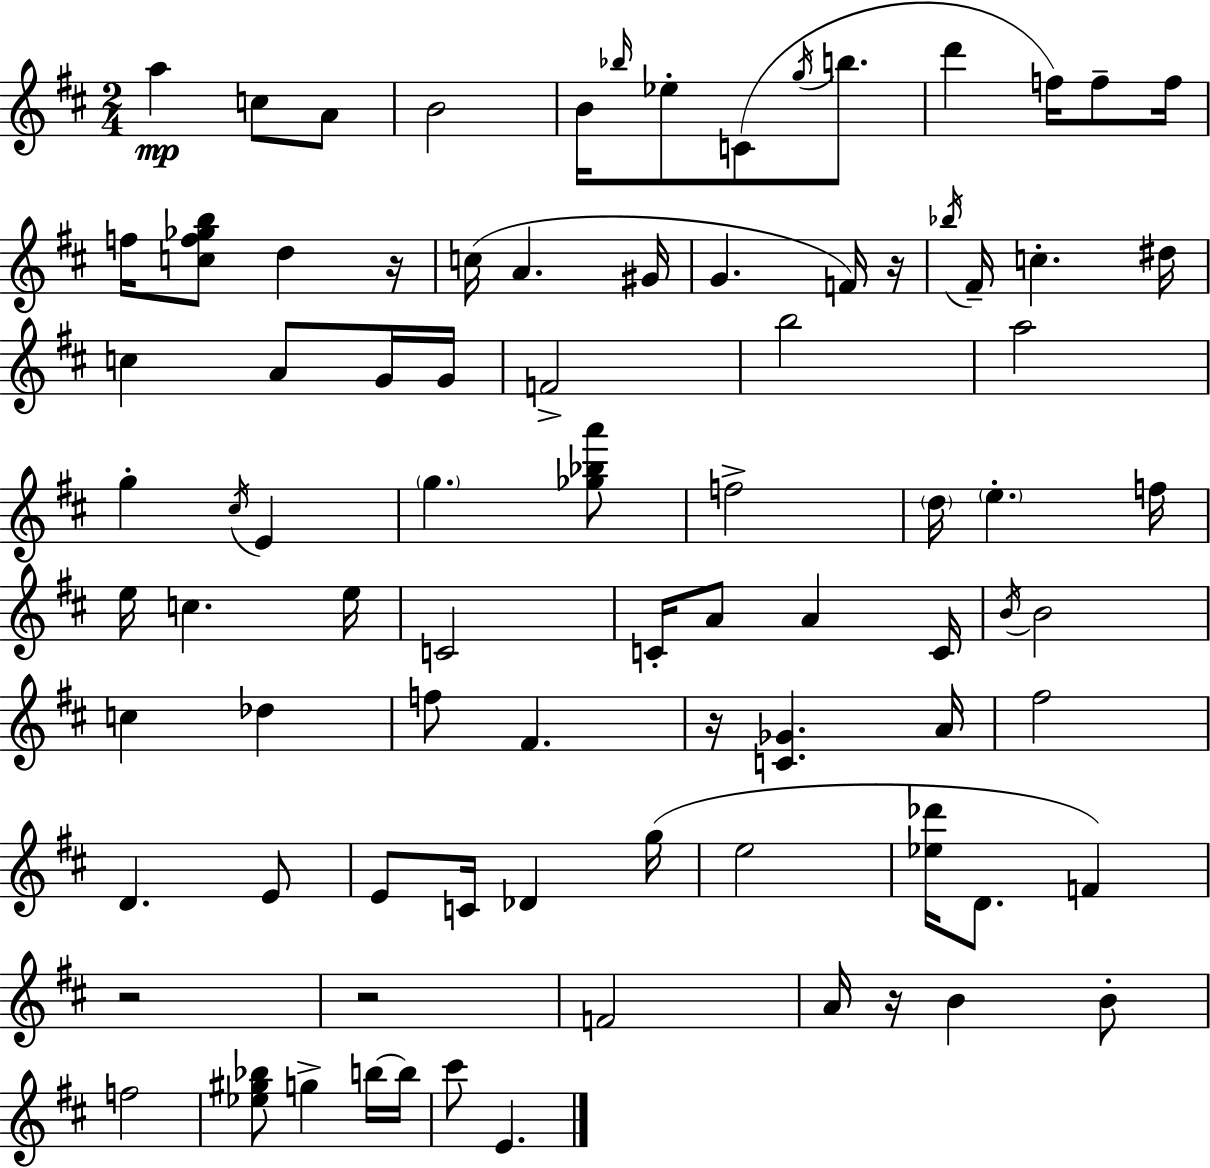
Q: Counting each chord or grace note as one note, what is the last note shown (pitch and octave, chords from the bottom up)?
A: E4